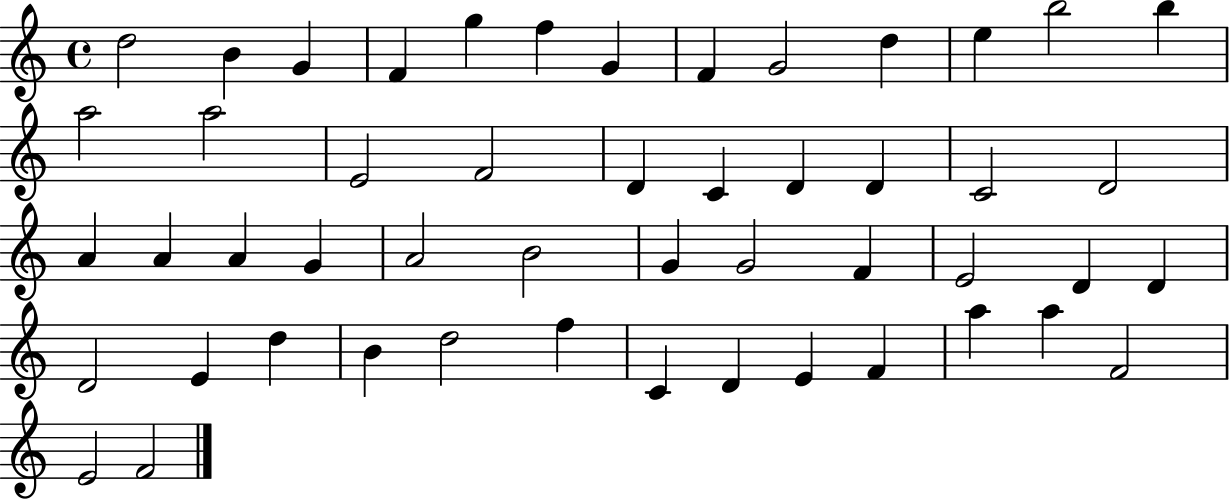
X:1
T:
M:C
L:1/8
K:C
d4 B2 G2 | F2 g2 f2 G2 | F2 G4 d2 | e2 b4 b2 |
a4 a4 | E4 F4 | D2 C2 D2 D2 | C4 D4 |
A2 A2 A2 G2 | A4 B4 | G2 G4 F2 | E4 D2 D2 |
D4 E2 d2 | B2 d4 f2 | C2 D2 E2 F2 | a2 a2 F4 |
E4 F4 |]